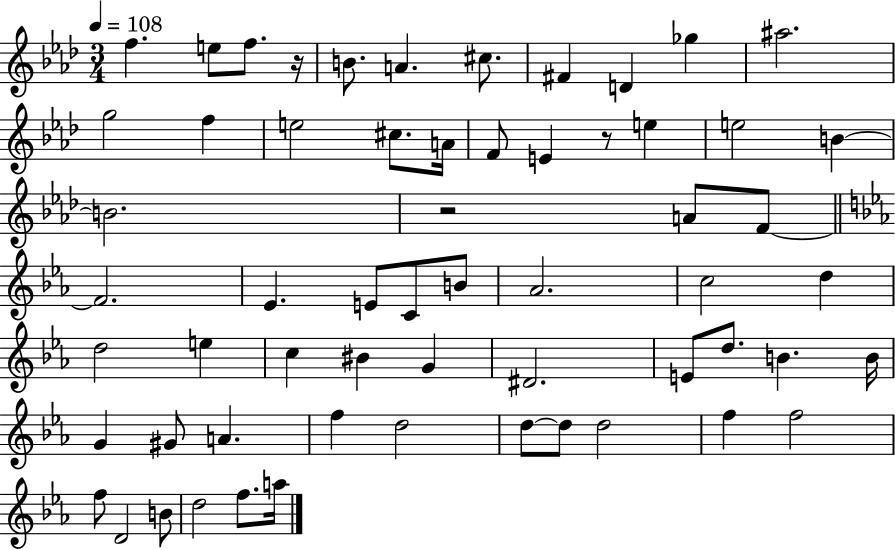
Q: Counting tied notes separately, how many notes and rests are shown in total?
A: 60